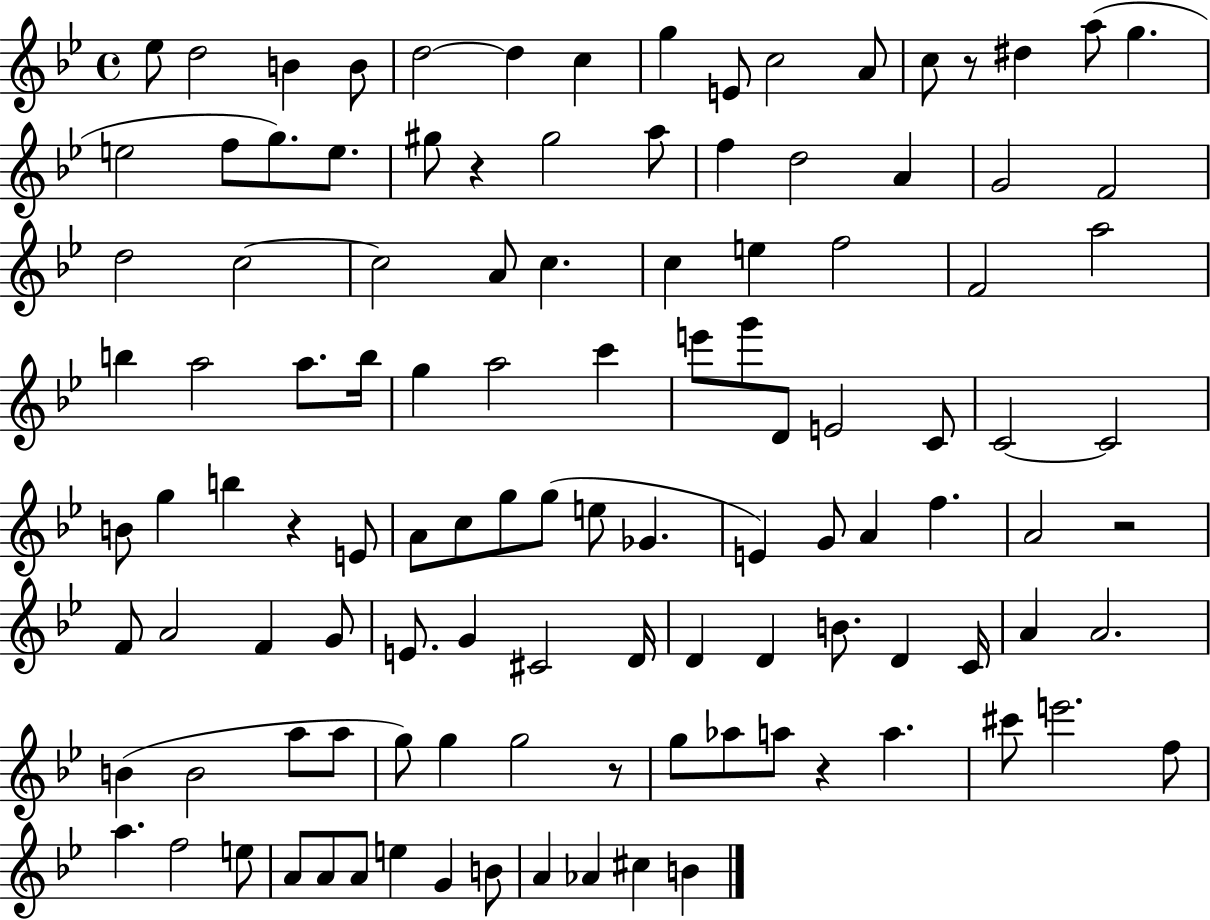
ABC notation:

X:1
T:
M:C
L:1/8
K:Bb
e d4 =B2 =B | d4- d2 c2 | g2 =E c4 A | c z ^d2 (a g3 |
=e4 f g3/2) =e3/2 | ^g z2 ^g4 a | f2 d4 A2 | G4 F4 |
d4 c4- | c4 A c3 | c2 =e2 f4 | F4 a4 |
=b2 a4 a3/2 =b/2 | g2 a4 c'2 | =e' g' D =E4 C | C4- C4 |
=B g2 =b2 z2 =E | A c g (g =e _G3 | =E2) G A2 f3 | A4 z4 |
F A4 F2 G | =E3/2 G2 ^C4 D/2 | D2 D2 =B3/2 D2 C/2 | A2 A6 |
(=B2 =B4 a a | g) g2 g4 z | g _a =a z2 =a3 | ^c' =e'6 f |
a3 f4 =e | A A A =e2 G2 =B | A2 _A2 ^c2 =B2 |]